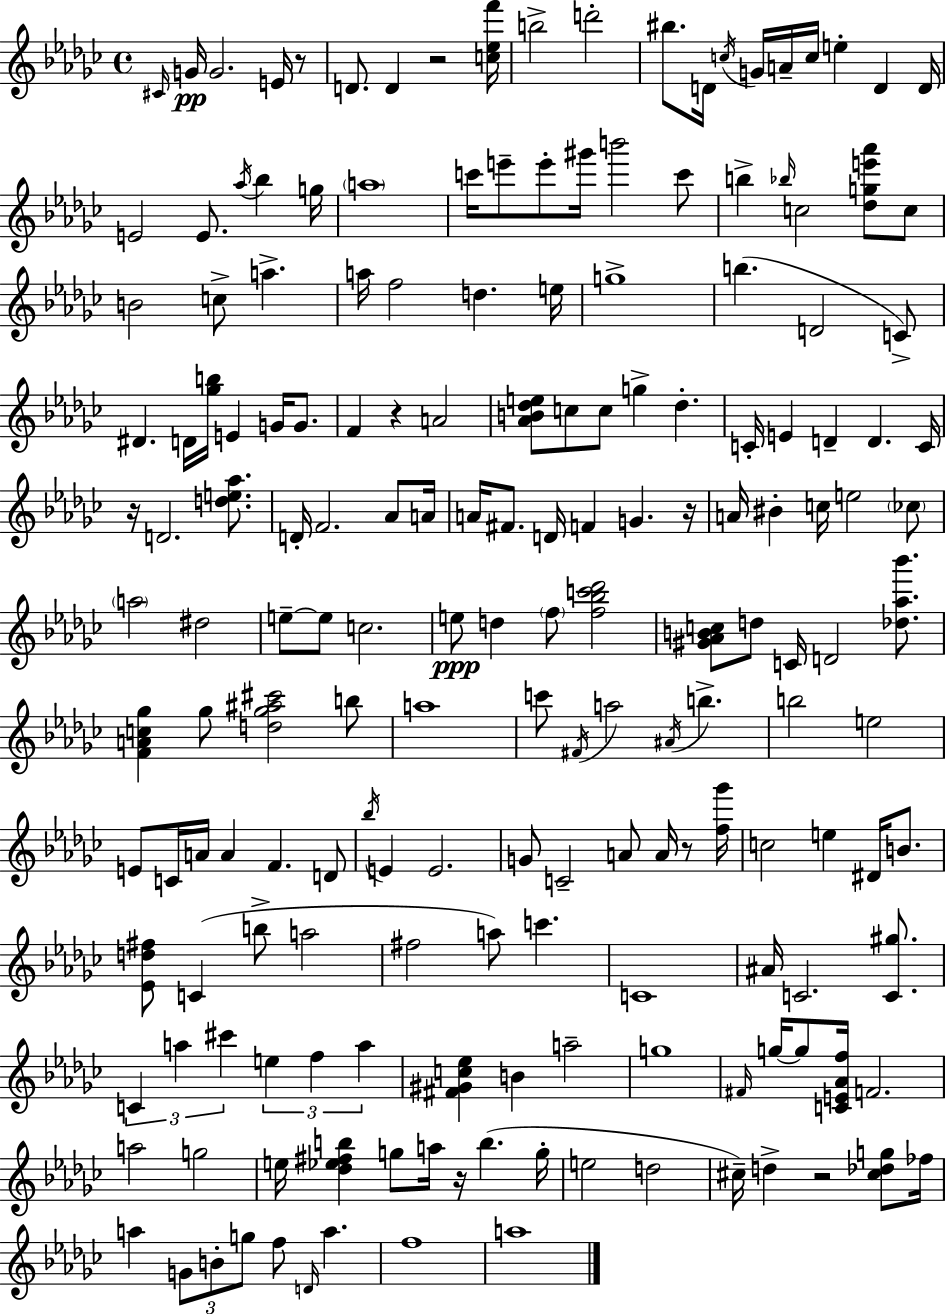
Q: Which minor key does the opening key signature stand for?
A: Eb minor